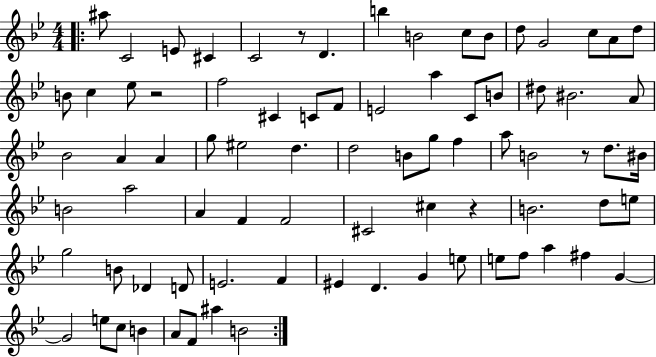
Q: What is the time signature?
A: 4/4